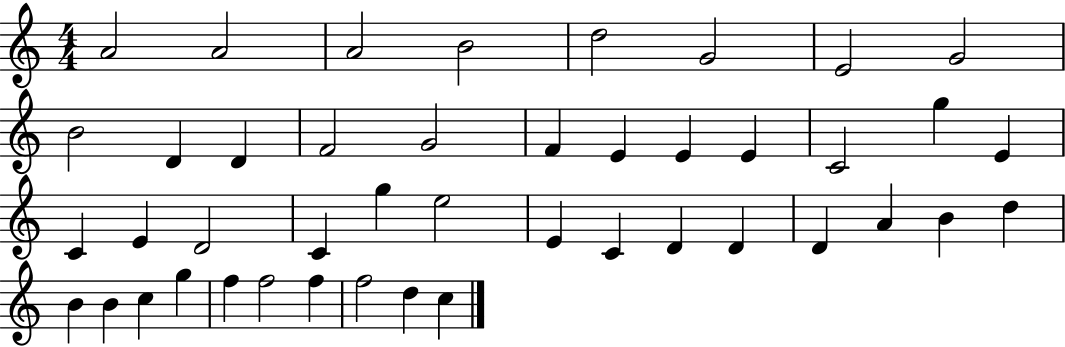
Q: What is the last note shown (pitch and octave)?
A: C5